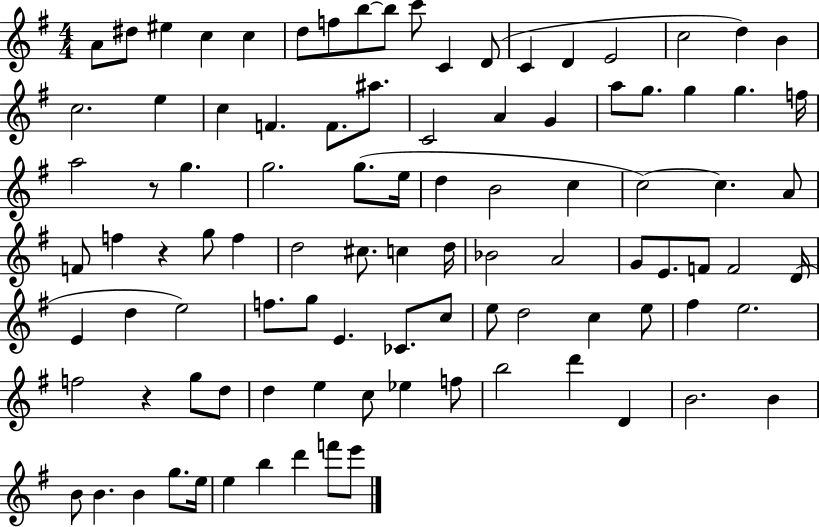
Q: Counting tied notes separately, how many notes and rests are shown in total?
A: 98